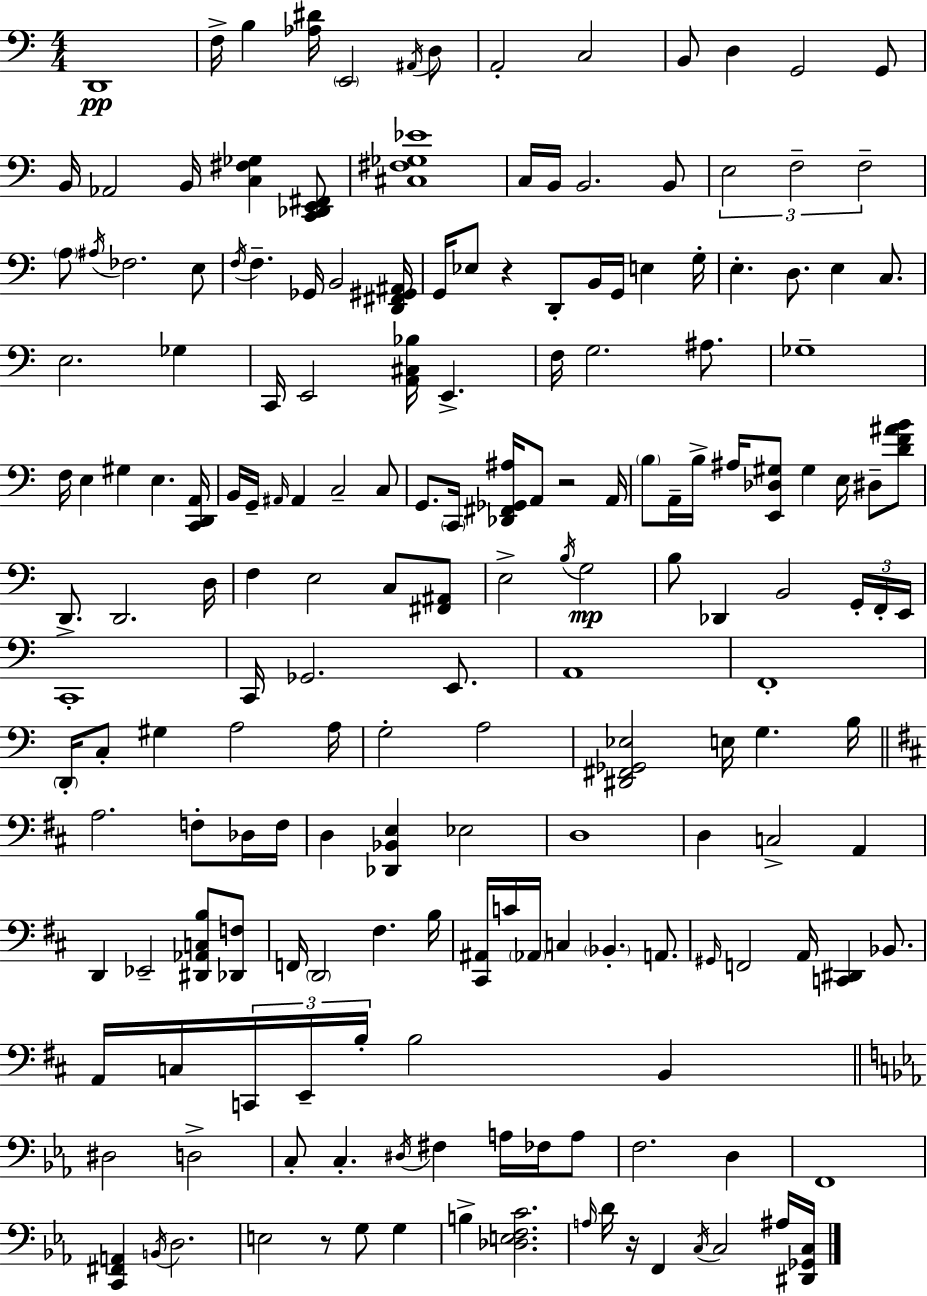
D2/w F3/s B3/q [Ab3,D#4]/s E2/h {A#2/s} D3/e A2/h C3/h B2/e D3/q G2/h G2/e B2/s Ab2/h B2/s [C3,F#3,Gb3]/q [C2,Db2,E2,F#2]/e [C#3,F#3,Gb3,Eb4]/w C3/s B2/s B2/h. B2/e 3(E3/h F3/h F3/h) A3/e {A#3/s} Fb3/h. E3/e {F3/s} F3/q. Gb2/s B2/h [D2,F#2,G#2,A#2]/s G2/s Eb3/e R/q D2/e B2/s G2/s E3/q G3/s E3/q. D3/e. E3/q C3/e. E3/h. Gb3/q C2/s E2/h [A2,C#3,Bb3]/s E2/q. F3/s G3/h. A#3/e. Gb3/w F3/s E3/q G#3/q E3/q. [C2,D2,A2]/s B2/s G2/s {A#2/s} A#2/q C3/h C3/e G2/e. C2/s [Db2,F#2,Gb2,A#3]/s A2/e R/h A2/s B3/e A2/s B3/s A#3/s [E2,Db3,G#3]/e G#3/q E3/s D#3/e [D4,F4,A#4,B4]/e D2/e. D2/h. D3/s F3/q E3/h C3/e [F#2,A#2]/e E3/h {B3/s} G3/h B3/e Db2/q B2/h 3(G2/s F2/s E2/s) C2/w C2/s Gb2/h. E2/e. A2/w F2/w D2/s C3/e G#3/q A3/h A3/s G3/h A3/h [D#2,F#2,Gb2,Eb3]/h E3/s G3/q. B3/s A3/h. F3/e Db3/s F3/s D3/q [Db2,Bb2,E3]/q Eb3/h D3/w D3/q C3/h A2/q D2/q Eb2/h [D#2,Ab2,C3,B3]/e [Db2,F3]/e F2/s D2/h F#3/q. B3/s [C#2,A#2]/s C4/s Ab2/s C3/q Bb2/q. A2/e. {G#2/s} F2/h A2/s [C2,D#2]/q Bb2/e. A2/s C3/s 3(C2/s E2/s B3/s) B3/h B2/q D#3/h D3/h C3/e C3/q. {D#3/s} F#3/q A3/s Fb3/s A3/e F3/h. D3/q F2/w [C2,F#2,A2]/q {B2/s} D3/h. E3/h R/e G3/e G3/q B3/q [Db3,E3,F3,C4]/h. {A3/s} D4/s R/s F2/q {C3/s} C3/h A#3/s [D#2,Gb2,C3]/s